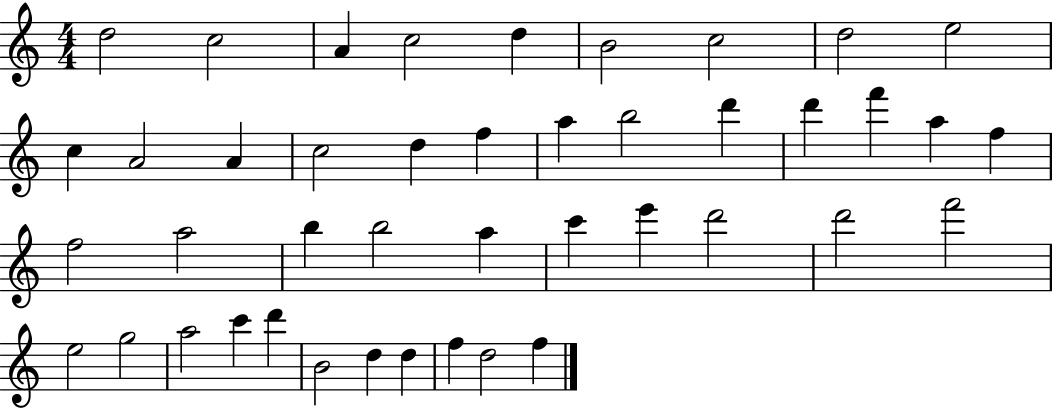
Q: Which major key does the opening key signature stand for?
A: C major